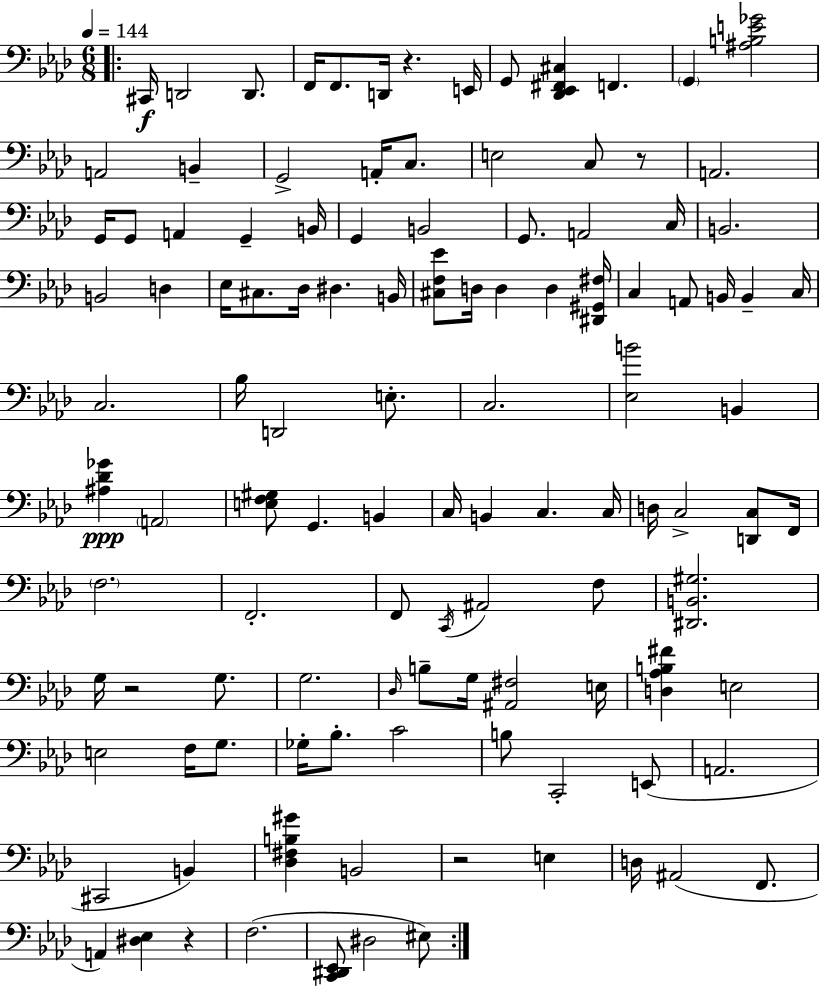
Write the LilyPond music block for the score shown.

{
  \clef bass
  \numericTimeSignature
  \time 6/8
  \key f \minor
  \tempo 4 = 144
  \repeat volta 2 { \bar ".|:" cis,16\f d,2 d,8. | f,16 f,8. d,16 r4. e,16 | g,8 <des, ees, fis, cis>4 f,4. | \parenthesize g,4 <ais b e' ges'>2 | \break a,2 b,4-- | g,2-> a,16-. c8. | e2 c8 r8 | a,2. | \break g,16 g,8 a,4 g,4-- b,16 | g,4 b,2 | g,8. a,2 c16 | b,2. | \break b,2 d4 | ees16 cis8. des16 dis4. b,16 | <cis f ees'>8 d16 d4 d4 <dis, gis, fis>16 | c4 a,8 b,16 b,4-- c16 | \break c2. | bes16 d,2 e8.-. | c2. | <ees b'>2 b,4 | \break <ais des' ges'>4\ppp \parenthesize a,2 | <e f gis>8 g,4. b,4 | c16 b,4 c4. c16 | d16 c2-> <d, c>8 f,16 | \break \parenthesize f2. | f,2.-. | f,8 \acciaccatura { c,16 } ais,2 f8 | <dis, b, gis>2. | \break g16 r2 g8. | g2. | \grace { des16 } b8-- g16 <ais, fis>2 e16 | <d aes b fis'>4 e2 | \break e2 f16 g8. | ges16-. bes8.-. c'2 | b8 c,2-. e,8( | a,2. | \break cis,2 b,4) | <des fis b gis'>4 b,2 | r2 e4 | d16 ais,2( f,8. | \break a,4) <dis ees>4 r4 | f2.( | <c, dis, ees,>8 dis2 eis8) | }
}